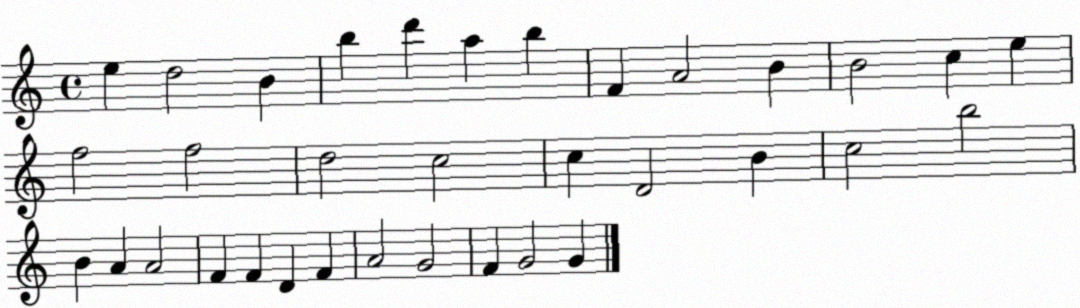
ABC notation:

X:1
T:
M:C
L:1/8
K:C
e2 d4 B2 | b2 d'2 a2 b2 | F2 A4 B2 | B4 c2 e2 |
f4 f4 | d4 c4 | c2 D4 B2 | c4 b4 |
B2 A2 A4 | F2 F2 D2 F2 | A4 G4 | F2 G4 G2 |]